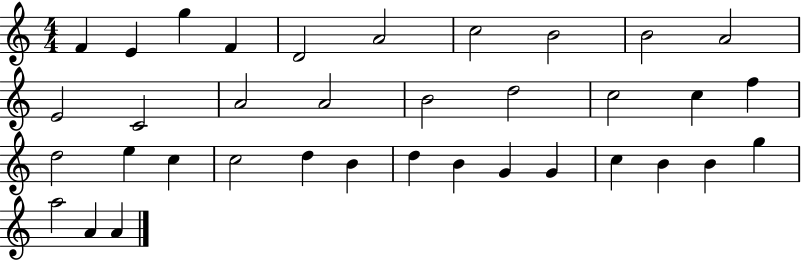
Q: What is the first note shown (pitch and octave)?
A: F4